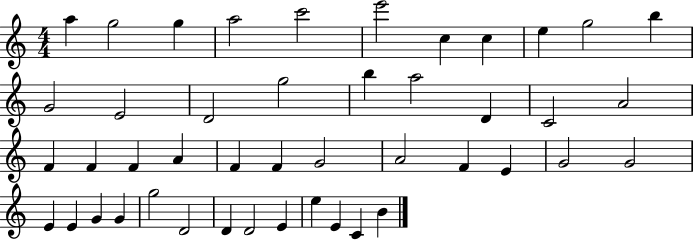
X:1
T:
M:4/4
L:1/8
K:C
a2 g4 g2 | a4 c'4 | e'4 c2 c2 | e2 g4 b2 |
G4 E4 | D4 g4 | b2 a4 D2 | C4 A4 |
F2 F2 F2 A2 | F2 F2 G4 | A4 F2 E2 | G4 G4 |
E2 E2 G2 G2 | g4 D4 | D2 D4 E2 | e2 E2 C2 B2 |]